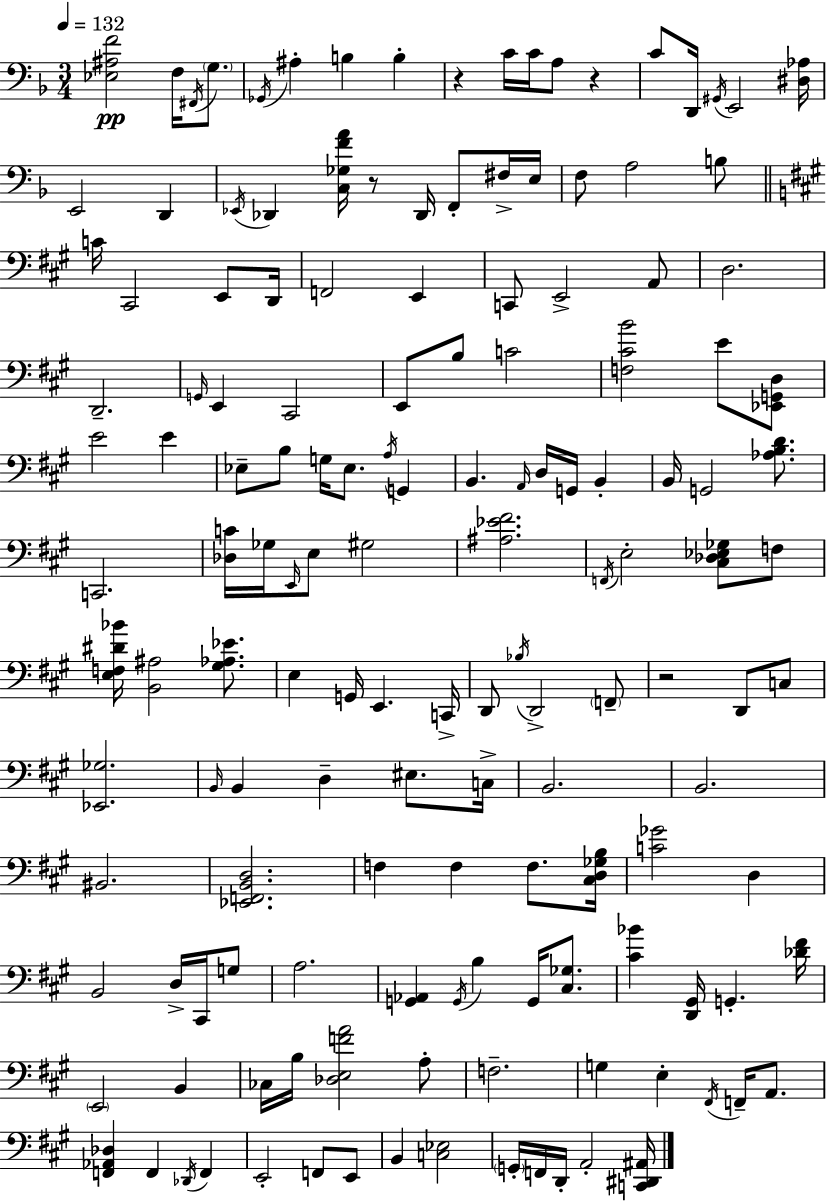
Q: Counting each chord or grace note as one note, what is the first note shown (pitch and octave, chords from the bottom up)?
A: [Eb3,A#3,F4]